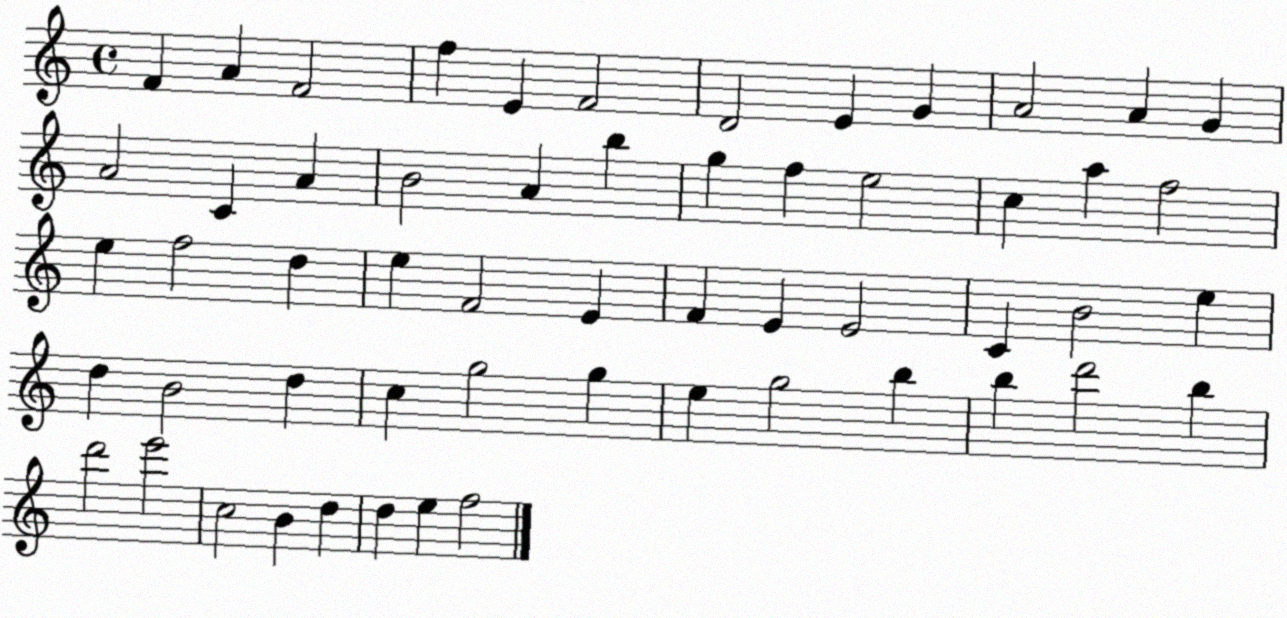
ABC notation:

X:1
T:
M:C
L:1/8
K:C
F2 A2 F4 | f2 E2 F4 | D4 E2 G2 | A4 A2 G2 |
A4 C2 A2 | B4 A2 b2 | g2 f2 e4 | c2 a2 f4 |
e2 f4 d2 | e2 F4 E2 | F2 E2 E4 | C2 B4 e2 |
d2 B4 d2 | c2 g4 g2 | e2 g4 b2 | b2 d'4 b2 |
d'4 e'4 | c4 B2 d2 | d2 e2 f4 |]